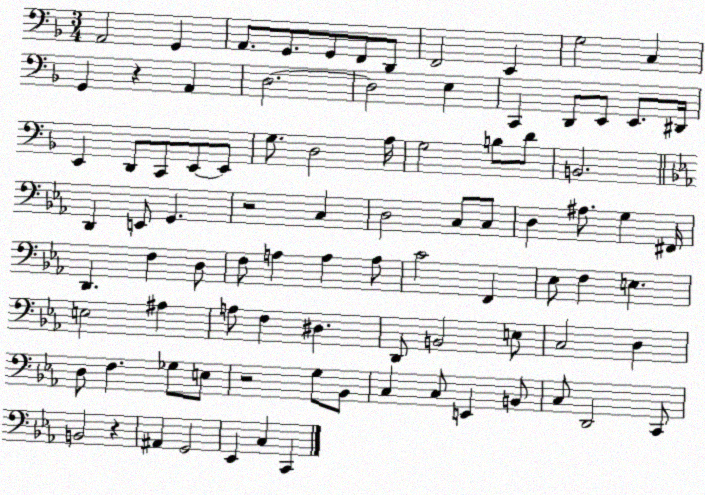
X:1
T:
M:3/4
L:1/8
K:F clef=bass
A,,4 G,,2 | A,,3/2 G,,3/2 G,, F,, D,, | F,,4 E,,2 | G,4 C,2 |
G,,2 z2 A,,2 | D,6- | D,4 E,2 | C,,2 D,, E,, E,,3/2 ^D,,/2 |
E,,2 D,, C,, E,,- E,, | G,3/2 D,4 A,/2 | G,4 =B, D | =B,,6 ||
K:Eb clef=bass
D,,2 =E,, G,,3 | z4 C,2 | D,4 C, C, | D,2 ^A,3/2 G,2 ^F,,/2 |
D,,3 F,2 D, | F, =A,2 =A,2 =A, | C4 F,,2 | E, F,2 =E,3 |
=E,4 ^A,2 | =A, F,2 ^D,3 | D,, =B,,4 =E, | C,4 D,2 |
D, F,3 _G, =E, | z4 G, B,, | C,2 C, =E,,2 =B,, | C, D,,4 C,, |
=B,,4 z2 | ^A,,2 G,,4 | E,,2 C,2 C,,2 |]